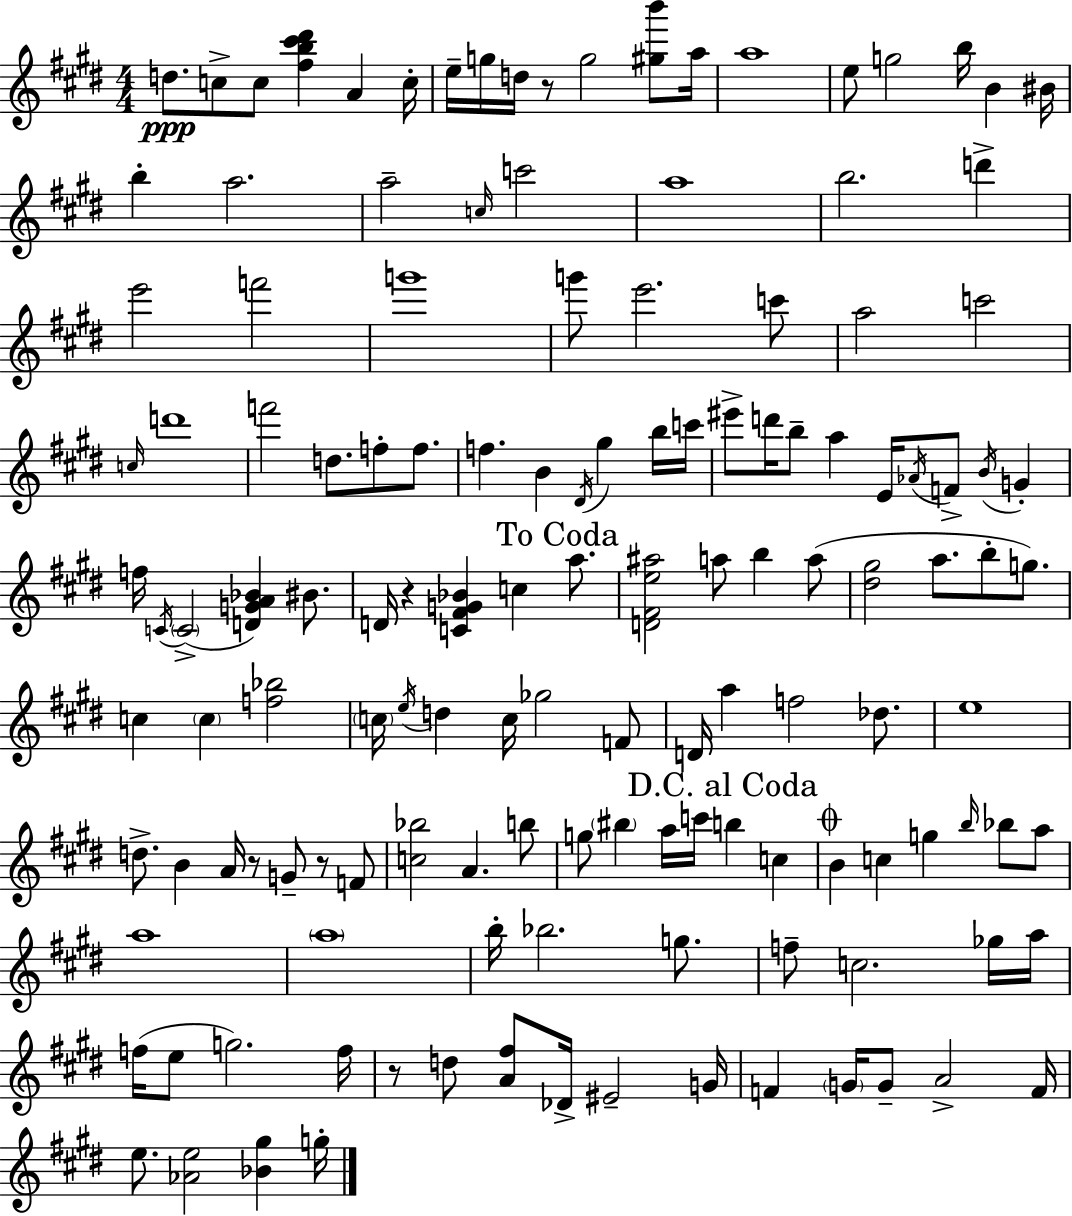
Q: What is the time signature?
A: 4/4